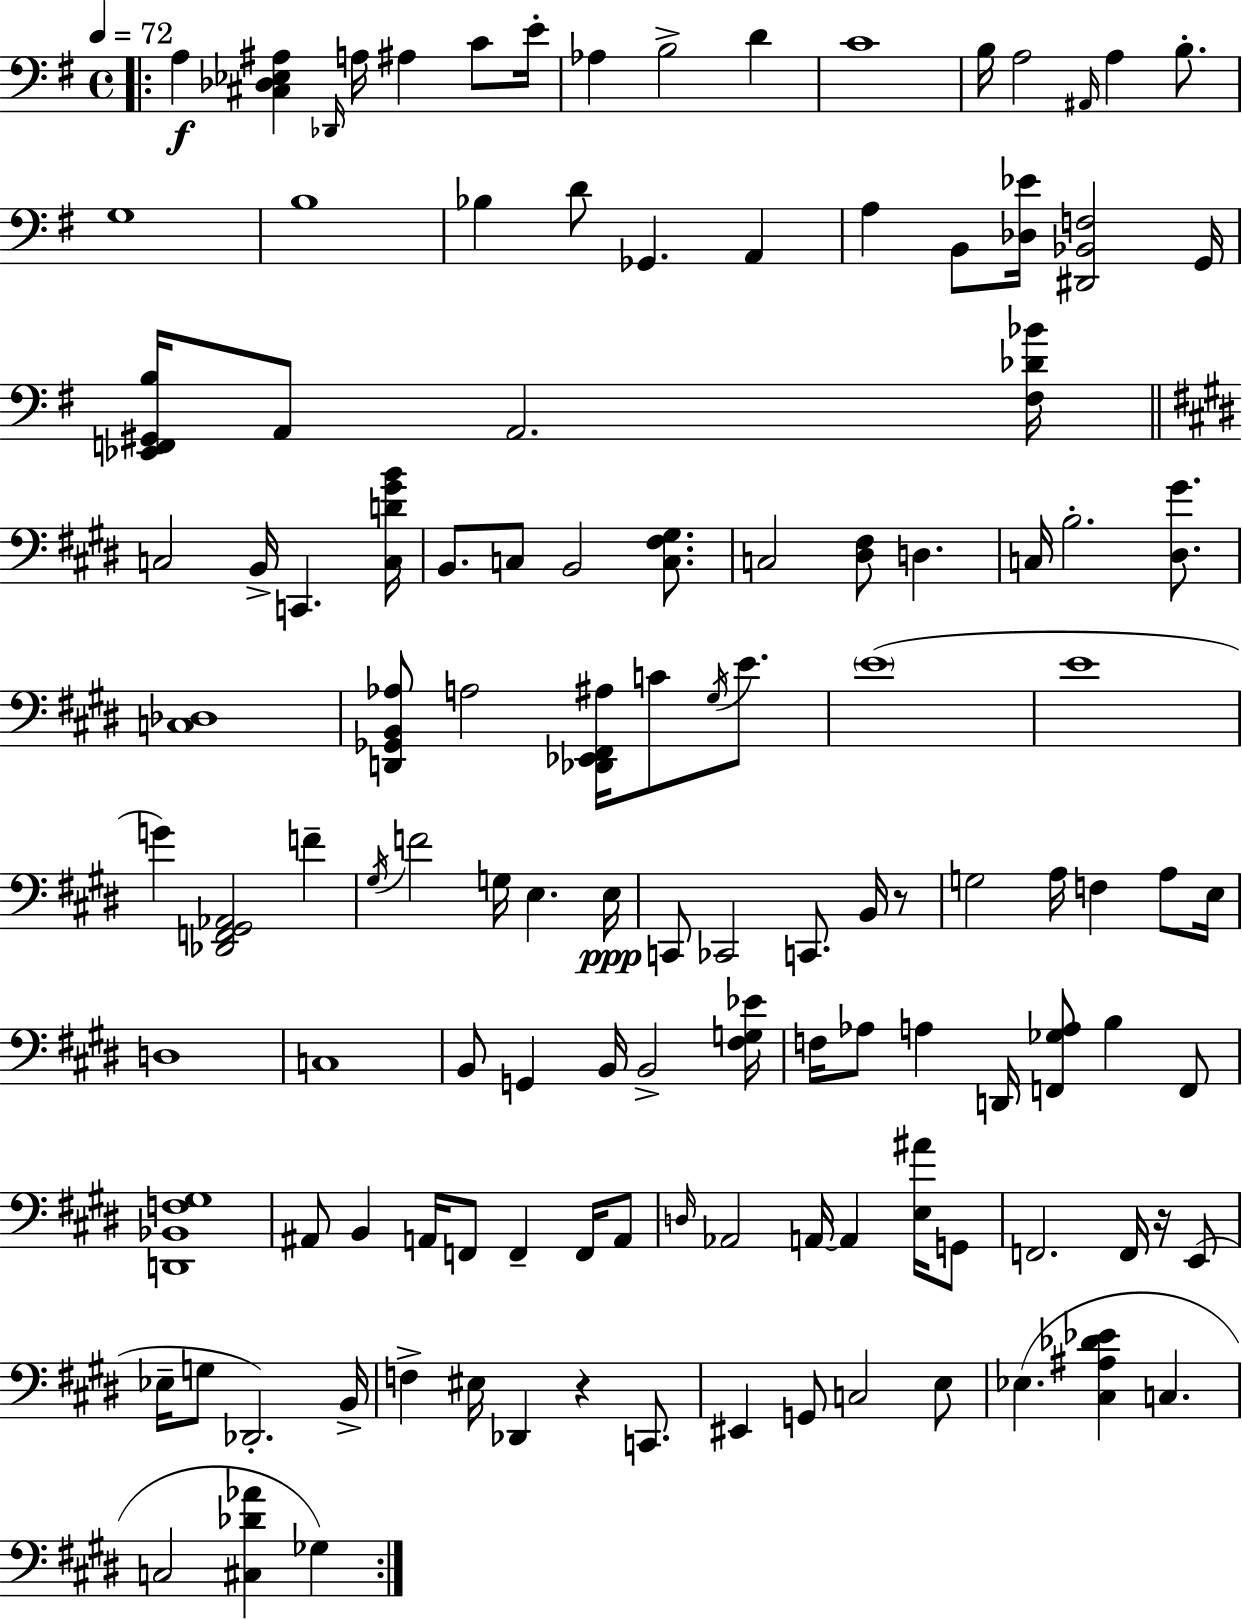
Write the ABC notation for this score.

X:1
T:
M:C
L:1/8
Q:1/4=72
K:G clef=bass
|: !f!A,2 [^C,_D,_E,^A,]2 {_D,,/2} =A,/2 ^A,2 =C .=E/2 | _A,2 !accent!B,4 D2 | C8 | B,/2 A,4 {^A,,/2} =A,2 .B,3/2 |
G,8 | B,8 | _B,2 D _G,,3 A,,2 | A,2 B,, [_D,_E]/2 [^D,,_B,,=F,]4 G,,/2 |
[_E,,=F,,^G,,B,]/2 A,, A,,6 [^F,_D_B]/2 ||
K:E clef=bass
=C,4 !accent!B,,/2 =C,,3 [=C,=DGB]/2 | B,,3/2 =C, B,,4 [=C,F,G,]3/2 | =C,4 [D,F,] =D,3 | =C,/2 .B,6 [D,G]3/2 |
[=C,_D,]8 | [=D,,_G,,B,,_A,] =A,4 [_D,,_E,,F,,^A,]/2 =C {/^G,/2} =E3/2 | (E8 | E8 |
=G2) [_D,,=F,,^G,,_A,,]4 !tenuto!=F2 | {/G,/2} =F4 =G,/2 E,3 !ppp!E,/2 | =C,, _C,,4 =C,,3/2 B,,/2 z | =G,4 A,/2 =F,2 A, E,/2 |
=D,8 | =C,8 | B,, =G,,2 B,,/2 !accent!B,,4 [F,=G,_E]/2 | =F,/2 _A, =A,2 =D,,/2 [=F,,_G,=A,] B,2 =F,, |
[=D,,_B,,=F,G,]8 | ^A,, B,,2 =A,,/2 =F,, !tenuto!=F,,2 =F,,/2 =A,, | {=D,/2} _A,,4 =A,,/2- =A,,2 [E,^A]/2 =G,, | =F,,6 =F,,/2 z/2 (E,, |
!tenuto!_E,/2 =G, ._D,,6) !accent!B,,/2 | !accent!=F,2 ^E,/2 _D,,2 z2 =C,,3/2 | ^E,,2 =G,, =C,4 =E, | (_E,3 [C,^A,_D_E]2 =C,3 |
=C,4 [^C,_D_A]2 _G,2) :|